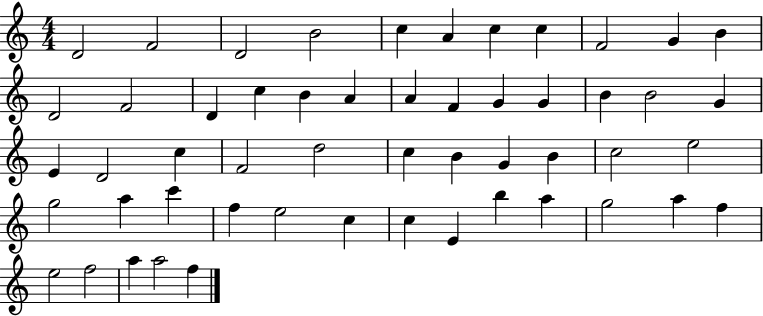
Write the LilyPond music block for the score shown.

{
  \clef treble
  \numericTimeSignature
  \time 4/4
  \key c \major
  d'2 f'2 | d'2 b'2 | c''4 a'4 c''4 c''4 | f'2 g'4 b'4 | \break d'2 f'2 | d'4 c''4 b'4 a'4 | a'4 f'4 g'4 g'4 | b'4 b'2 g'4 | \break e'4 d'2 c''4 | f'2 d''2 | c''4 b'4 g'4 b'4 | c''2 e''2 | \break g''2 a''4 c'''4 | f''4 e''2 c''4 | c''4 e'4 b''4 a''4 | g''2 a''4 f''4 | \break e''2 f''2 | a''4 a''2 f''4 | \bar "|."
}